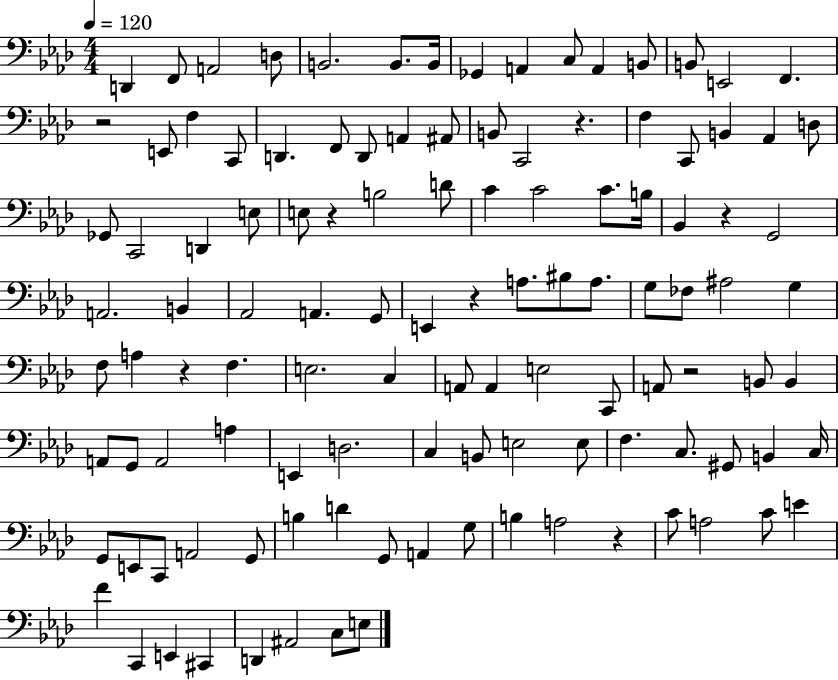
D2/q F2/e A2/h D3/e B2/h. B2/e. B2/s Gb2/q A2/q C3/e A2/q B2/e B2/e E2/h F2/q. R/h E2/e F3/q C2/e D2/q. F2/e D2/e A2/q A#2/e B2/e C2/h R/q. F3/q C2/e B2/q Ab2/q D3/e Gb2/e C2/h D2/q E3/e E3/e R/q B3/h D4/e C4/q C4/h C4/e. B3/s Bb2/q R/q G2/h A2/h. B2/q Ab2/h A2/q. G2/e E2/q R/q A3/e. B#3/e A3/e. G3/e Fb3/e A#3/h G3/q F3/e A3/q R/q F3/q. E3/h. C3/q A2/e A2/q E3/h C2/e A2/e R/h B2/e B2/q A2/e G2/e A2/h A3/q E2/q D3/h. C3/q B2/e E3/h E3/e F3/q. C3/e. G#2/e B2/q C3/s G2/e E2/e C2/e A2/h G2/e B3/q D4/q G2/e A2/q G3/e B3/q A3/h R/q C4/e A3/h C4/e E4/q F4/q C2/q E2/q C#2/q D2/q A#2/h C3/e E3/e